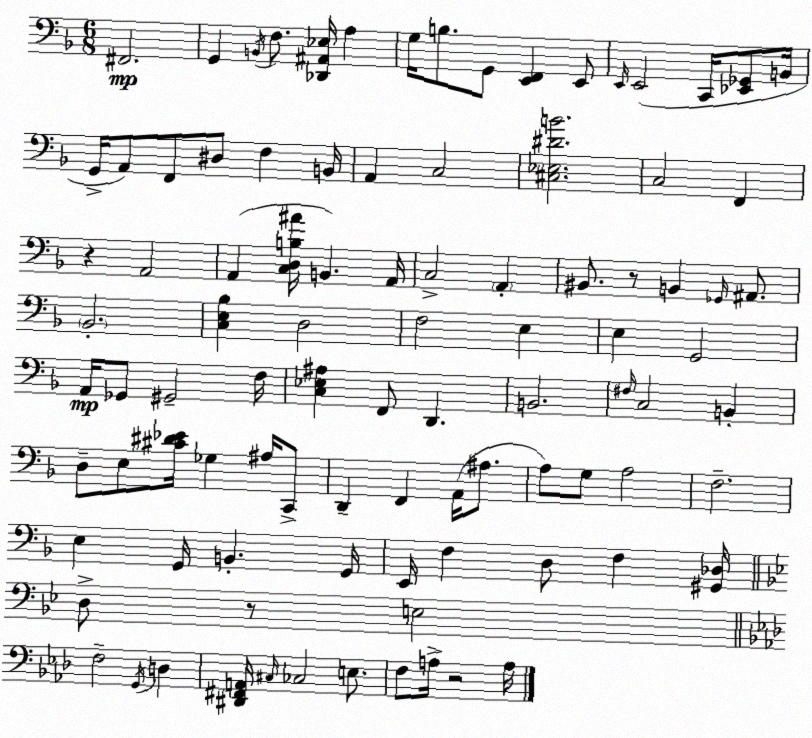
X:1
T:
M:6/8
L:1/8
K:F clef=bass
!mp!^F,,6 | G,,2 {/=B,,/2} F,3/2 [_D,,^A,,_E,]/2 =A,2 | G,/2 =B,3/2 G,, [E,,F,,]2 E,, | {E,,/2} (E,,4 C,,/2 [_E,,_G,,] =B,,/2 |
!accent!G,,/2 A,,) F,, ^D, F,2 =B,,/2 | A,,2 C,4 | [^C,_E,^D=B]6 | C,4 F,,2 |
z2 A,,4 | (A,,2 [C,D,=B,^A]/2 =B,,3) =A,,/2 | !accent!C,4 .A,,2 | ^B,,3/2 z =B,,2 {_G,,/2} ^A,,3/2 |
.B,,6 | [C,E,B,]2 D,4 | F,4 E,2 | E,2 G,,4 |
!mp!A,,/2 _G,, !tenuto!^G,,4 F,/2 | [C,_E,^A,]2 F,, D,,3 | =B,,6 | {^F,/2} C,4 .=B,,2 |
!tenuto!D, E, [^C^D_E]/2 _G,2 ^A,/2 !accent!=C,, | !tenuto!D,,2 F,,2 (A,,/2 ^A,3/2 | A,) G, A,4 | !tenuto!F,6 |
E,2 G,,/2 .=B,,3 G,,/2 | E,,/2 F,2 D, F,2 [^G,,_D,]/2 ||
K:Bb clef=bass
!accent!D, z =E,4 ||
K:Ab clef=bass
!tenuto!F,4 {/G,,/2} =D,2 | [^D,,^F,,=A,,]/2 {^C,/2} _C,4 =E,3/2 | F, !accent!=A,/2 z4 =A,/2 |]